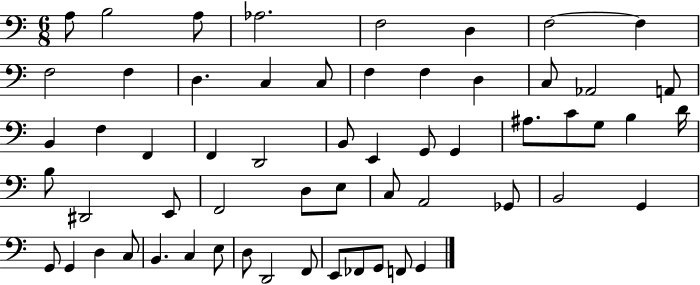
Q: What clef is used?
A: bass